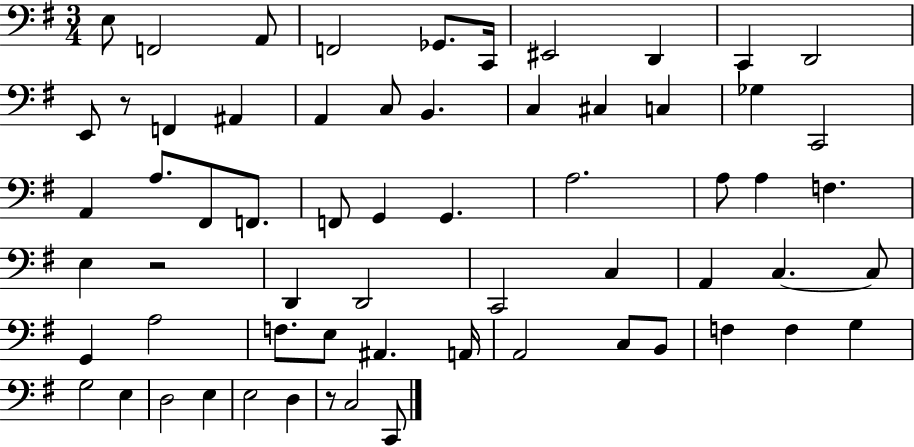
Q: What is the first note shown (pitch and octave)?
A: E3